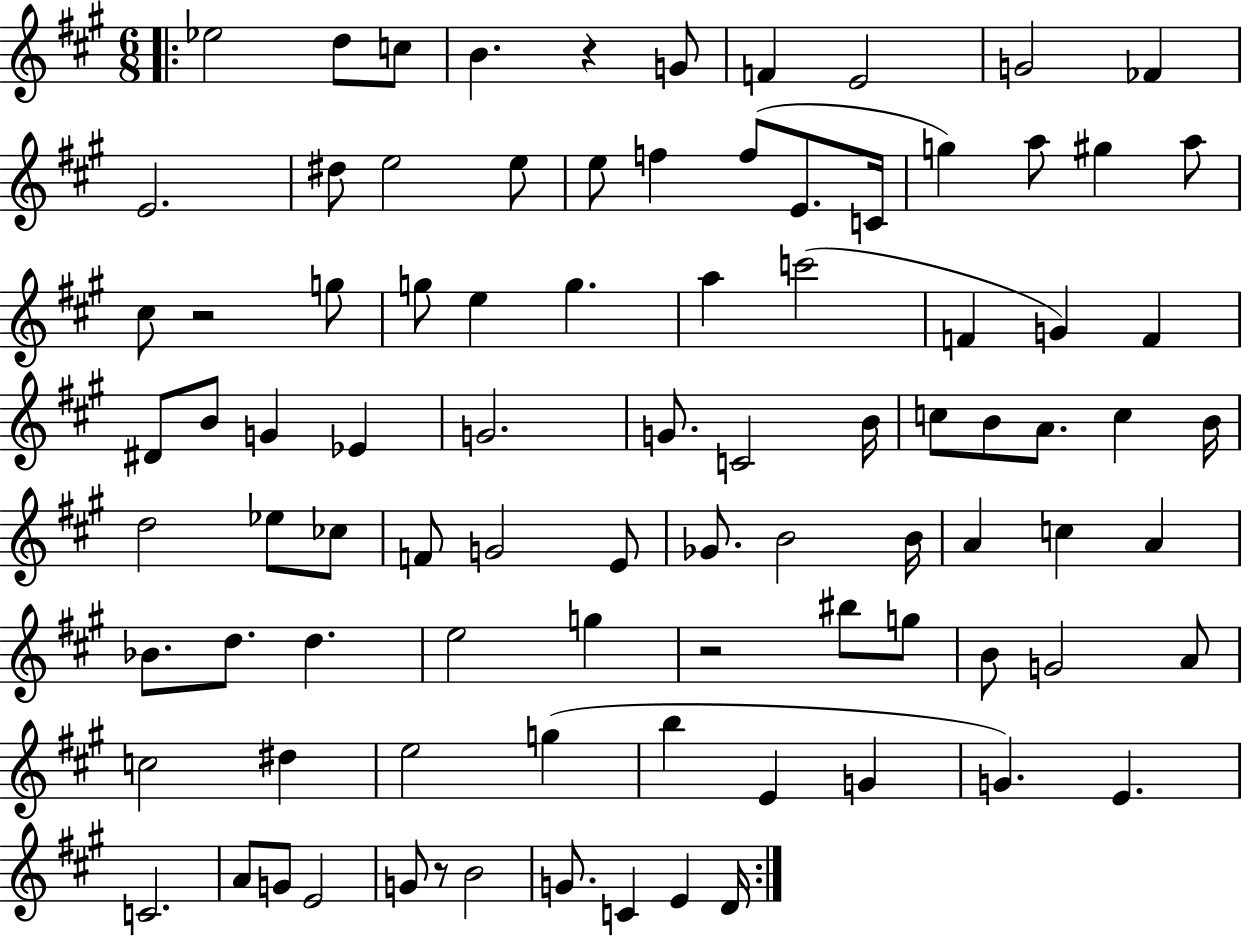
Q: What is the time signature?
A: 6/8